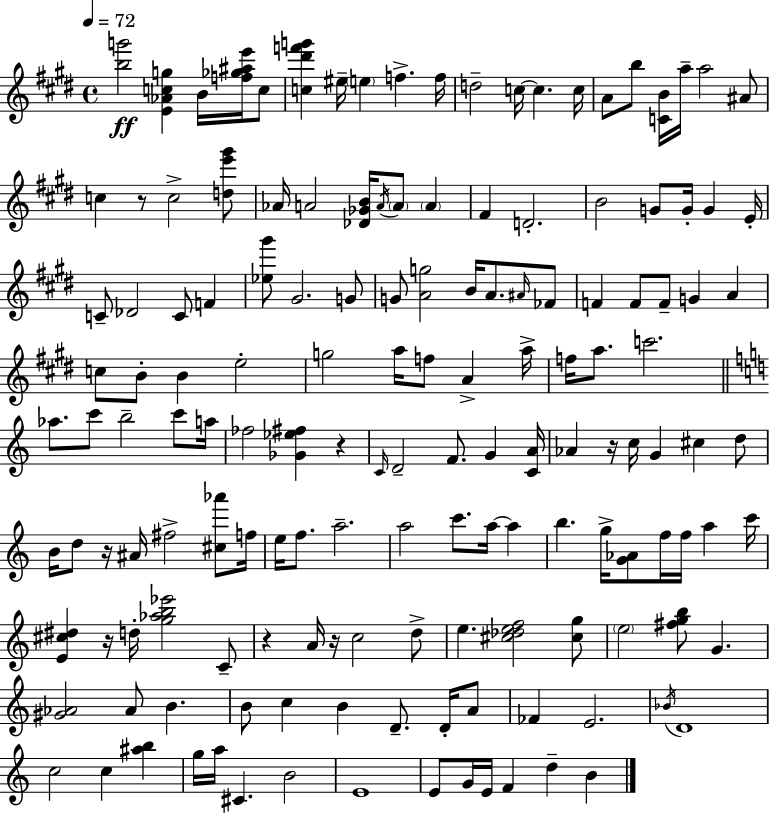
{
  \clef treble
  \time 4/4
  \defaultTimeSignature
  \key e \major
  \tempo 4 = 72
  <b'' g'''>2\ff <e' aes' c'' g''>4 b'16 <f'' ges'' ais'' e'''>16 c''8 | <c'' dis''' f''' g'''>4 eis''16-- \parenthesize e''4 f''4.-> f''16 | d''2-- c''16~ c''4. c''16 | a'8 b''8 <c' b'>16 a''16-- a''2 ais'8 | \break c''4 r8 c''2-> <d'' e''' gis'''>8 | aes'16 a'2 <des' ges' b'>16 \acciaccatura { a'16 } \parenthesize a'8 \parenthesize a'4 | fis'4 d'2.-. | b'2 g'8 g'16-. g'4 e'16-. | \break c'8-- des'2 c'8 f'4 | <ees'' gis'''>8 gis'2. g'8 | g'8 <a' g''>2 b'16 a'8. \grace { ais'16 } fes'8 | f'4 f'8 f'8-- g'4 a'4 | \break c''8 b'8-. b'4 e''2-. | g''2 a''16 f''8 a'4-> a''16-> | f''16 a''8. c'''2. | \bar "||" \break \key c \major aes''8. c'''8 b''2-- c'''8 a''16 | fes''2 <ges' ees'' fis''>4 r4 | \grace { c'16 } d'2-- f'8. g'4 <c' a'>16 | aes'4 r16 c''16 g'4 cis''4 d''8 | \break b'16 d''8 r16 ais'16 fis''2-> <cis'' aes'''>8 f''16 | e''16 f''8. a''2.-- | a''2 c'''8. a''16~ a''4 | b''4. g''16-> <g' aes'>8 f''16 f''16 a''4 c'''16 | \break <e' cis'' dis''>4 r16 d''16-. <g'' aes'' b'' ees'''>2 c'8-- | r4 a'16 r16 c''2 d''8-> | e''4. <cis'' des'' e'' f''>2 <cis'' g''>8 | \parenthesize e''2 <fis'' g'' b''>8 g'4. | \break <gis' aes'>2 aes'8 b'4. | b'8 c''4 b'4 d'8.-- d'16-. a'8 | fes'4 e'2. | \acciaccatura { bes'16 } d'1 | \break c''2 c''4 <ais'' b''>4 | g''16 a''16 cis'4. b'2 | e'1 | e'8 g'16 e'16 f'4 d''4-- b'4 | \break \bar "|."
}